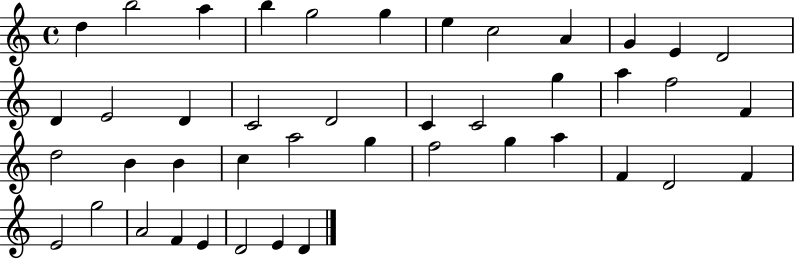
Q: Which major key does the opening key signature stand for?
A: C major